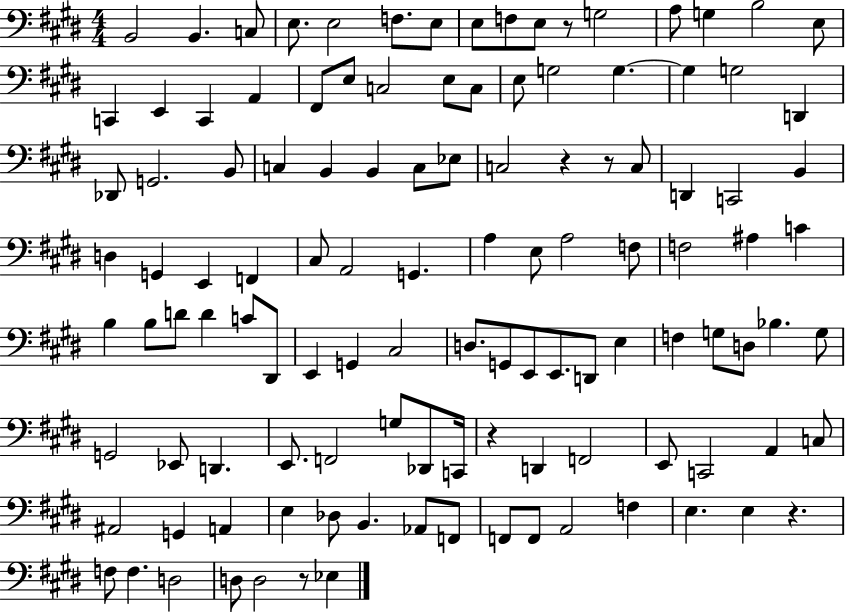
B2/h B2/q. C3/e E3/e. E3/h F3/e. E3/e E3/e F3/e E3/e R/e G3/h A3/e G3/q B3/h E3/e C2/q E2/q C2/q A2/q F#2/e E3/e C3/h E3/e C3/e E3/e G3/h G3/q. G3/q G3/h D2/q Db2/e G2/h. B2/e C3/q B2/q B2/q C3/e Eb3/e C3/h R/q R/e C3/e D2/q C2/h B2/q D3/q G2/q E2/q F2/q C#3/e A2/h G2/q. A3/q E3/e A3/h F3/e F3/h A#3/q C4/q B3/q B3/e D4/e D4/q C4/e D#2/e E2/q G2/q C#3/h D3/e. G2/e E2/e E2/e. D2/e E3/q F3/q G3/e D3/e Bb3/q. G3/e G2/h Eb2/e D2/q. E2/e. F2/h G3/e Db2/e C2/s R/q D2/q F2/h E2/e C2/h A2/q C3/e A#2/h G2/q A2/q E3/q Db3/e B2/q. Ab2/e F2/e F2/e F2/e A2/h F3/q E3/q. E3/q R/q. F3/e F3/q. D3/h D3/e D3/h R/e Eb3/q